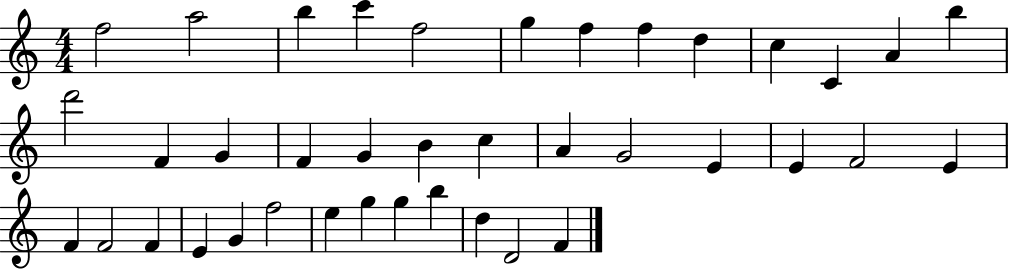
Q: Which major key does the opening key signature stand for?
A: C major